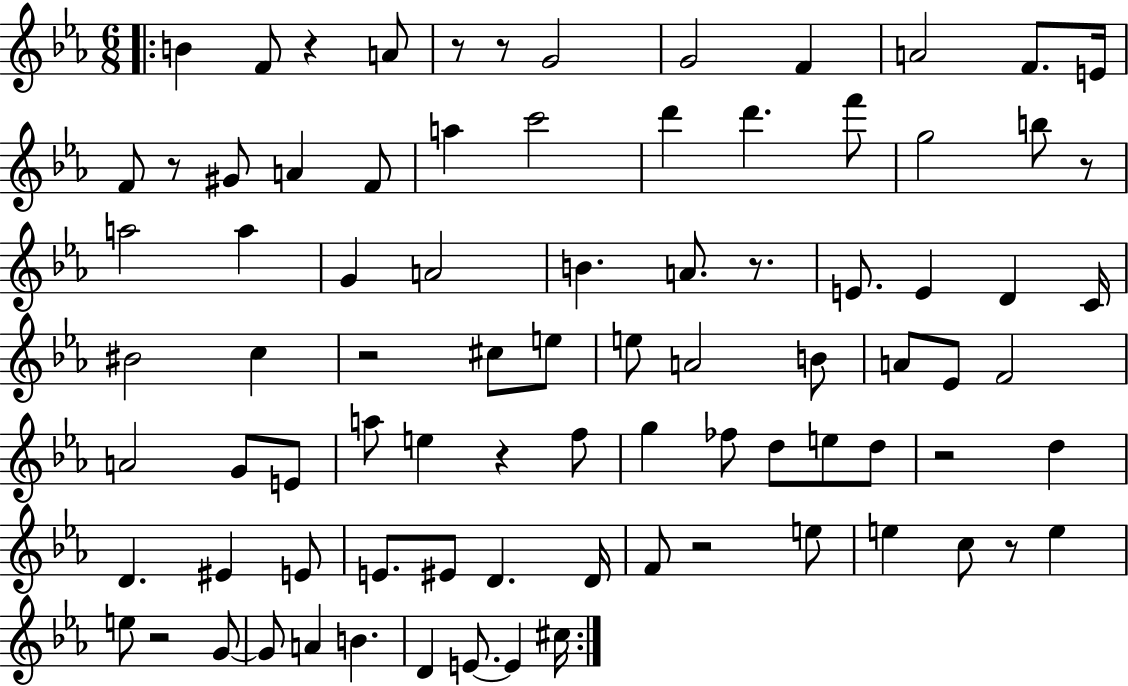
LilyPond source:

{
  \clef treble
  \numericTimeSignature
  \time 6/8
  \key ees \major
  \repeat volta 2 { \bar ".|:" b'4 f'8 r4 a'8 | r8 r8 g'2 | g'2 f'4 | a'2 f'8. e'16 | \break f'8 r8 gis'8 a'4 f'8 | a''4 c'''2 | d'''4 d'''4. f'''8 | g''2 b''8 r8 | \break a''2 a''4 | g'4 a'2 | b'4. a'8. r8. | e'8. e'4 d'4 c'16 | \break bis'2 c''4 | r2 cis''8 e''8 | e''8 a'2 b'8 | a'8 ees'8 f'2 | \break a'2 g'8 e'8 | a''8 e''4 r4 f''8 | g''4 fes''8 d''8 e''8 d''8 | r2 d''4 | \break d'4. eis'4 e'8 | e'8. eis'8 d'4. d'16 | f'8 r2 e''8 | e''4 c''8 r8 e''4 | \break e''8 r2 g'8~ | g'8 a'4 b'4. | d'4 e'8.~ e'4 cis''16 | }
}